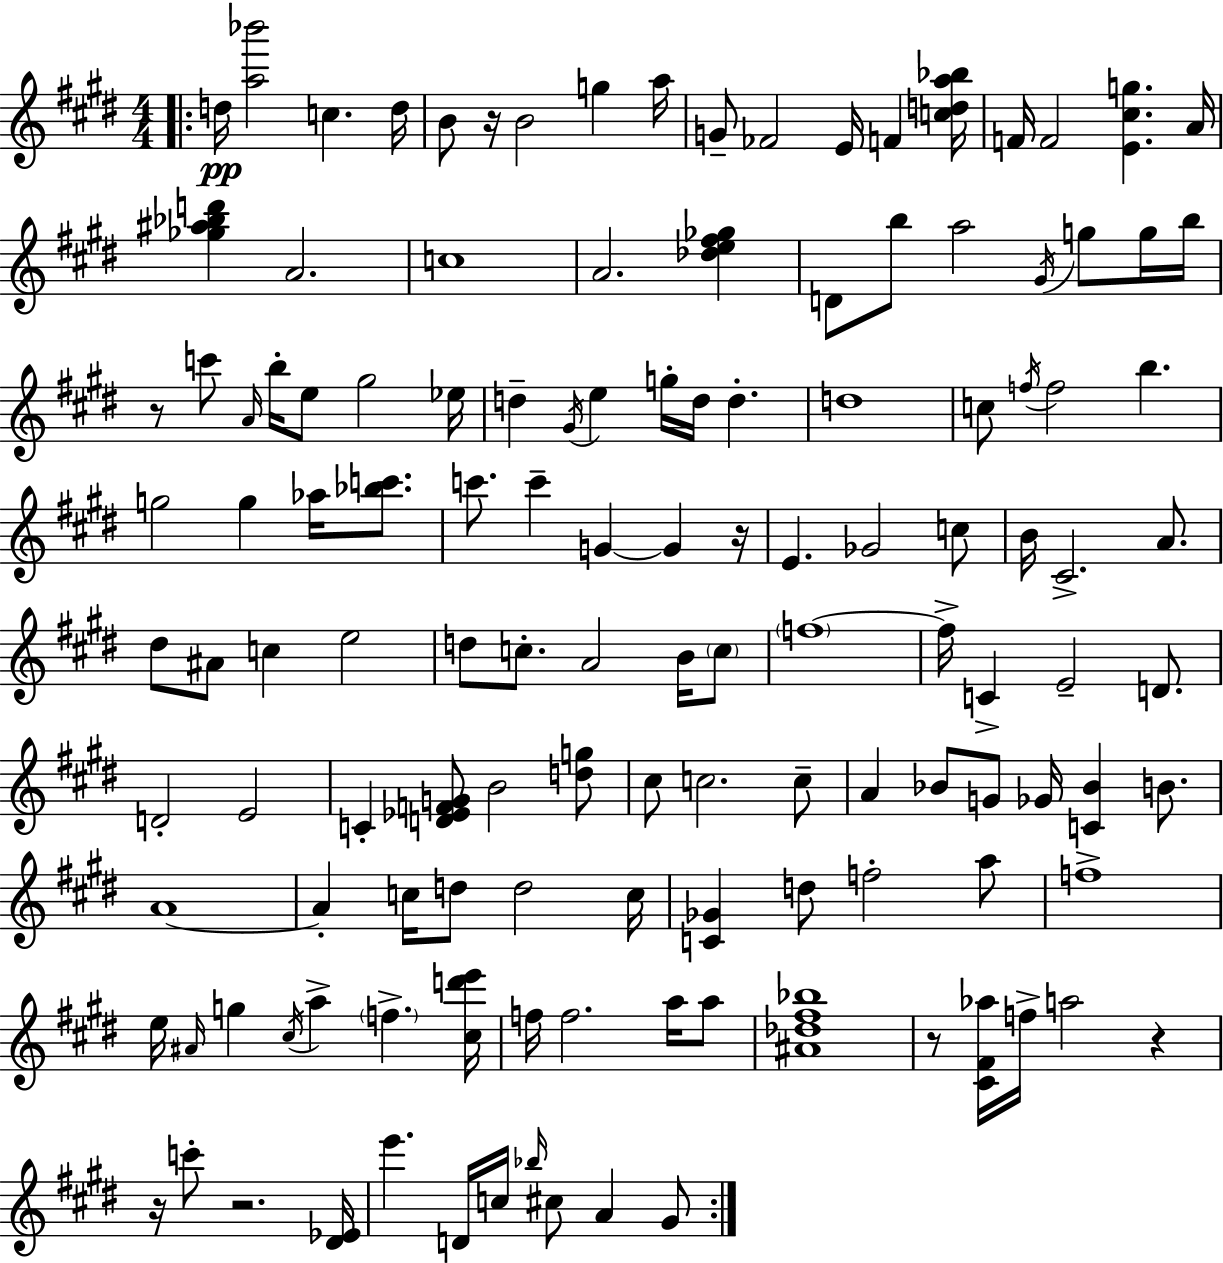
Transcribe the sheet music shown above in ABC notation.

X:1
T:
M:4/4
L:1/8
K:E
|: !pp!=d/2 [a_b']4 =c3 =d/2 | B z/2 B4 =g2 a/2 | !tenuto!=G _F4 E/2 =F2 [=c=da_b]/2 | =F/2 =F4 [Ec=g]3 A/2 |
[_g^a_b=d']2 =A6 | =c8 | A6 [_def_g]2 | =D b a4 {/G/2} =g =g/2 b/2 |
z =c' {A/2} .b/2 e g4 _e/2 | !tenuto!=d2 {/G/2} e2 .=g/2 =d/2 .=d3 | =d8 | =c {/=f/2} =f4 b3 |
=g4 =g2 _a/2 [_b=c']3/2 | =c'3/2 !tenuto!=c'2 =G2- =G2 z/2 | E3 _G4 =c | B/2 !accent!C6 A3/2 |
d ^A =c2 e4 | =d .=c3/2 A4 B/2 =c | =f8- | !accent!=f/2 !accent!=C2 !tenuto!E4 =D3/2 |
.=D4 E4 | .=C2 [=D_E=F=G] B4 [=d=g] | c =c6 !tenuto!=c | A2 _B =G _G/2 [=C_B]2 =B3/2 |
A8- | .A2 =c/2 =d =d4 =c/2 | [=C_G]2 =d .=f4 a | !accent!=f8 |
e/2 {^A/2} =g2 {/c/2} !accent!=a2 !accent!=f3 [c=d'e']/2 | =f/2 =f6 a/2 a | [^A_df_b]8 | z [CF_a]/2 !accent!=f/2 =a4 z2 |
z/2 .=c' z6 [D_E]/2 | e'3 =D/2 =c/2 {_b/2} ^c A2 G :|